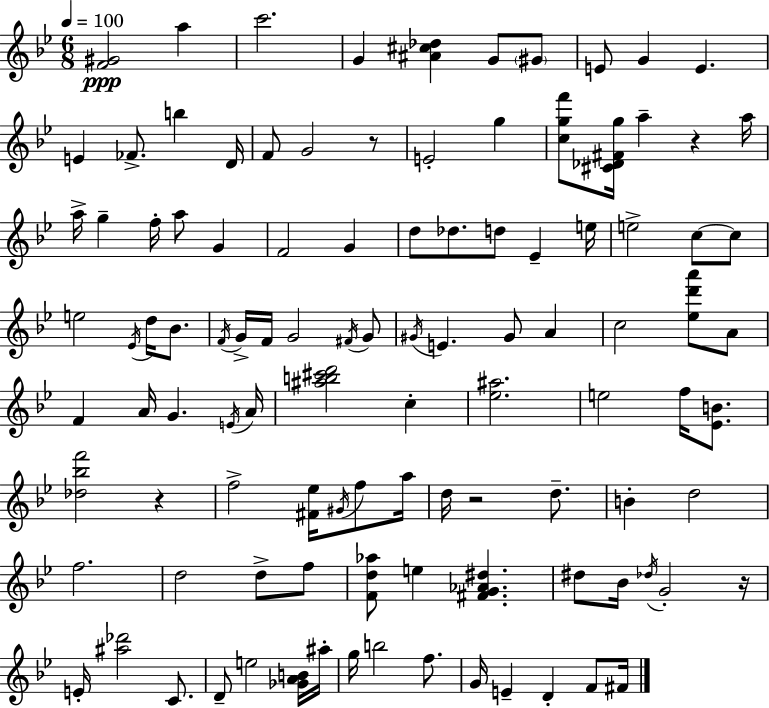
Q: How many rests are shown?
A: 5